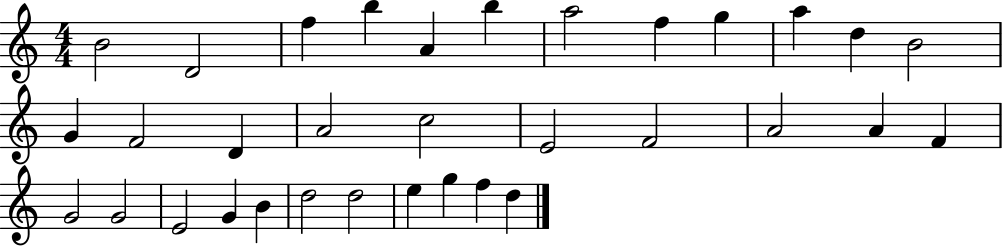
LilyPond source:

{
  \clef treble
  \numericTimeSignature
  \time 4/4
  \key c \major
  b'2 d'2 | f''4 b''4 a'4 b''4 | a''2 f''4 g''4 | a''4 d''4 b'2 | \break g'4 f'2 d'4 | a'2 c''2 | e'2 f'2 | a'2 a'4 f'4 | \break g'2 g'2 | e'2 g'4 b'4 | d''2 d''2 | e''4 g''4 f''4 d''4 | \break \bar "|."
}